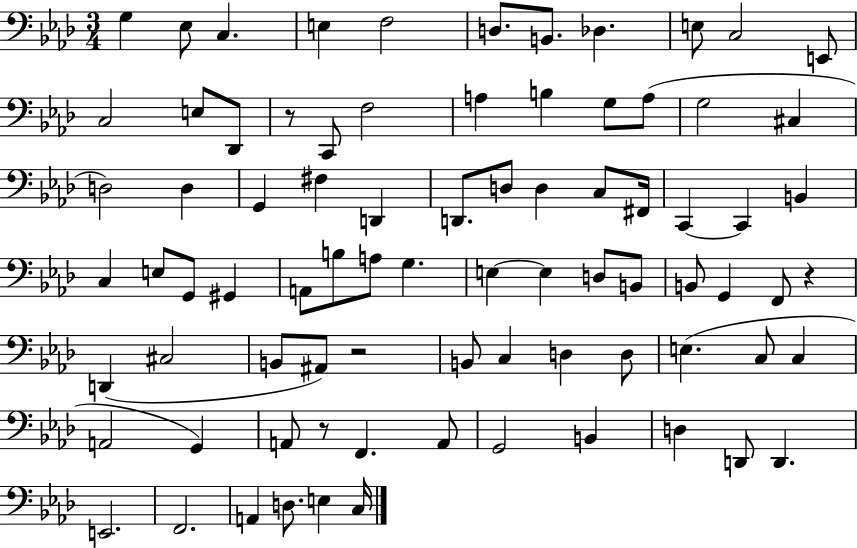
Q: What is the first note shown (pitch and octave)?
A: G3